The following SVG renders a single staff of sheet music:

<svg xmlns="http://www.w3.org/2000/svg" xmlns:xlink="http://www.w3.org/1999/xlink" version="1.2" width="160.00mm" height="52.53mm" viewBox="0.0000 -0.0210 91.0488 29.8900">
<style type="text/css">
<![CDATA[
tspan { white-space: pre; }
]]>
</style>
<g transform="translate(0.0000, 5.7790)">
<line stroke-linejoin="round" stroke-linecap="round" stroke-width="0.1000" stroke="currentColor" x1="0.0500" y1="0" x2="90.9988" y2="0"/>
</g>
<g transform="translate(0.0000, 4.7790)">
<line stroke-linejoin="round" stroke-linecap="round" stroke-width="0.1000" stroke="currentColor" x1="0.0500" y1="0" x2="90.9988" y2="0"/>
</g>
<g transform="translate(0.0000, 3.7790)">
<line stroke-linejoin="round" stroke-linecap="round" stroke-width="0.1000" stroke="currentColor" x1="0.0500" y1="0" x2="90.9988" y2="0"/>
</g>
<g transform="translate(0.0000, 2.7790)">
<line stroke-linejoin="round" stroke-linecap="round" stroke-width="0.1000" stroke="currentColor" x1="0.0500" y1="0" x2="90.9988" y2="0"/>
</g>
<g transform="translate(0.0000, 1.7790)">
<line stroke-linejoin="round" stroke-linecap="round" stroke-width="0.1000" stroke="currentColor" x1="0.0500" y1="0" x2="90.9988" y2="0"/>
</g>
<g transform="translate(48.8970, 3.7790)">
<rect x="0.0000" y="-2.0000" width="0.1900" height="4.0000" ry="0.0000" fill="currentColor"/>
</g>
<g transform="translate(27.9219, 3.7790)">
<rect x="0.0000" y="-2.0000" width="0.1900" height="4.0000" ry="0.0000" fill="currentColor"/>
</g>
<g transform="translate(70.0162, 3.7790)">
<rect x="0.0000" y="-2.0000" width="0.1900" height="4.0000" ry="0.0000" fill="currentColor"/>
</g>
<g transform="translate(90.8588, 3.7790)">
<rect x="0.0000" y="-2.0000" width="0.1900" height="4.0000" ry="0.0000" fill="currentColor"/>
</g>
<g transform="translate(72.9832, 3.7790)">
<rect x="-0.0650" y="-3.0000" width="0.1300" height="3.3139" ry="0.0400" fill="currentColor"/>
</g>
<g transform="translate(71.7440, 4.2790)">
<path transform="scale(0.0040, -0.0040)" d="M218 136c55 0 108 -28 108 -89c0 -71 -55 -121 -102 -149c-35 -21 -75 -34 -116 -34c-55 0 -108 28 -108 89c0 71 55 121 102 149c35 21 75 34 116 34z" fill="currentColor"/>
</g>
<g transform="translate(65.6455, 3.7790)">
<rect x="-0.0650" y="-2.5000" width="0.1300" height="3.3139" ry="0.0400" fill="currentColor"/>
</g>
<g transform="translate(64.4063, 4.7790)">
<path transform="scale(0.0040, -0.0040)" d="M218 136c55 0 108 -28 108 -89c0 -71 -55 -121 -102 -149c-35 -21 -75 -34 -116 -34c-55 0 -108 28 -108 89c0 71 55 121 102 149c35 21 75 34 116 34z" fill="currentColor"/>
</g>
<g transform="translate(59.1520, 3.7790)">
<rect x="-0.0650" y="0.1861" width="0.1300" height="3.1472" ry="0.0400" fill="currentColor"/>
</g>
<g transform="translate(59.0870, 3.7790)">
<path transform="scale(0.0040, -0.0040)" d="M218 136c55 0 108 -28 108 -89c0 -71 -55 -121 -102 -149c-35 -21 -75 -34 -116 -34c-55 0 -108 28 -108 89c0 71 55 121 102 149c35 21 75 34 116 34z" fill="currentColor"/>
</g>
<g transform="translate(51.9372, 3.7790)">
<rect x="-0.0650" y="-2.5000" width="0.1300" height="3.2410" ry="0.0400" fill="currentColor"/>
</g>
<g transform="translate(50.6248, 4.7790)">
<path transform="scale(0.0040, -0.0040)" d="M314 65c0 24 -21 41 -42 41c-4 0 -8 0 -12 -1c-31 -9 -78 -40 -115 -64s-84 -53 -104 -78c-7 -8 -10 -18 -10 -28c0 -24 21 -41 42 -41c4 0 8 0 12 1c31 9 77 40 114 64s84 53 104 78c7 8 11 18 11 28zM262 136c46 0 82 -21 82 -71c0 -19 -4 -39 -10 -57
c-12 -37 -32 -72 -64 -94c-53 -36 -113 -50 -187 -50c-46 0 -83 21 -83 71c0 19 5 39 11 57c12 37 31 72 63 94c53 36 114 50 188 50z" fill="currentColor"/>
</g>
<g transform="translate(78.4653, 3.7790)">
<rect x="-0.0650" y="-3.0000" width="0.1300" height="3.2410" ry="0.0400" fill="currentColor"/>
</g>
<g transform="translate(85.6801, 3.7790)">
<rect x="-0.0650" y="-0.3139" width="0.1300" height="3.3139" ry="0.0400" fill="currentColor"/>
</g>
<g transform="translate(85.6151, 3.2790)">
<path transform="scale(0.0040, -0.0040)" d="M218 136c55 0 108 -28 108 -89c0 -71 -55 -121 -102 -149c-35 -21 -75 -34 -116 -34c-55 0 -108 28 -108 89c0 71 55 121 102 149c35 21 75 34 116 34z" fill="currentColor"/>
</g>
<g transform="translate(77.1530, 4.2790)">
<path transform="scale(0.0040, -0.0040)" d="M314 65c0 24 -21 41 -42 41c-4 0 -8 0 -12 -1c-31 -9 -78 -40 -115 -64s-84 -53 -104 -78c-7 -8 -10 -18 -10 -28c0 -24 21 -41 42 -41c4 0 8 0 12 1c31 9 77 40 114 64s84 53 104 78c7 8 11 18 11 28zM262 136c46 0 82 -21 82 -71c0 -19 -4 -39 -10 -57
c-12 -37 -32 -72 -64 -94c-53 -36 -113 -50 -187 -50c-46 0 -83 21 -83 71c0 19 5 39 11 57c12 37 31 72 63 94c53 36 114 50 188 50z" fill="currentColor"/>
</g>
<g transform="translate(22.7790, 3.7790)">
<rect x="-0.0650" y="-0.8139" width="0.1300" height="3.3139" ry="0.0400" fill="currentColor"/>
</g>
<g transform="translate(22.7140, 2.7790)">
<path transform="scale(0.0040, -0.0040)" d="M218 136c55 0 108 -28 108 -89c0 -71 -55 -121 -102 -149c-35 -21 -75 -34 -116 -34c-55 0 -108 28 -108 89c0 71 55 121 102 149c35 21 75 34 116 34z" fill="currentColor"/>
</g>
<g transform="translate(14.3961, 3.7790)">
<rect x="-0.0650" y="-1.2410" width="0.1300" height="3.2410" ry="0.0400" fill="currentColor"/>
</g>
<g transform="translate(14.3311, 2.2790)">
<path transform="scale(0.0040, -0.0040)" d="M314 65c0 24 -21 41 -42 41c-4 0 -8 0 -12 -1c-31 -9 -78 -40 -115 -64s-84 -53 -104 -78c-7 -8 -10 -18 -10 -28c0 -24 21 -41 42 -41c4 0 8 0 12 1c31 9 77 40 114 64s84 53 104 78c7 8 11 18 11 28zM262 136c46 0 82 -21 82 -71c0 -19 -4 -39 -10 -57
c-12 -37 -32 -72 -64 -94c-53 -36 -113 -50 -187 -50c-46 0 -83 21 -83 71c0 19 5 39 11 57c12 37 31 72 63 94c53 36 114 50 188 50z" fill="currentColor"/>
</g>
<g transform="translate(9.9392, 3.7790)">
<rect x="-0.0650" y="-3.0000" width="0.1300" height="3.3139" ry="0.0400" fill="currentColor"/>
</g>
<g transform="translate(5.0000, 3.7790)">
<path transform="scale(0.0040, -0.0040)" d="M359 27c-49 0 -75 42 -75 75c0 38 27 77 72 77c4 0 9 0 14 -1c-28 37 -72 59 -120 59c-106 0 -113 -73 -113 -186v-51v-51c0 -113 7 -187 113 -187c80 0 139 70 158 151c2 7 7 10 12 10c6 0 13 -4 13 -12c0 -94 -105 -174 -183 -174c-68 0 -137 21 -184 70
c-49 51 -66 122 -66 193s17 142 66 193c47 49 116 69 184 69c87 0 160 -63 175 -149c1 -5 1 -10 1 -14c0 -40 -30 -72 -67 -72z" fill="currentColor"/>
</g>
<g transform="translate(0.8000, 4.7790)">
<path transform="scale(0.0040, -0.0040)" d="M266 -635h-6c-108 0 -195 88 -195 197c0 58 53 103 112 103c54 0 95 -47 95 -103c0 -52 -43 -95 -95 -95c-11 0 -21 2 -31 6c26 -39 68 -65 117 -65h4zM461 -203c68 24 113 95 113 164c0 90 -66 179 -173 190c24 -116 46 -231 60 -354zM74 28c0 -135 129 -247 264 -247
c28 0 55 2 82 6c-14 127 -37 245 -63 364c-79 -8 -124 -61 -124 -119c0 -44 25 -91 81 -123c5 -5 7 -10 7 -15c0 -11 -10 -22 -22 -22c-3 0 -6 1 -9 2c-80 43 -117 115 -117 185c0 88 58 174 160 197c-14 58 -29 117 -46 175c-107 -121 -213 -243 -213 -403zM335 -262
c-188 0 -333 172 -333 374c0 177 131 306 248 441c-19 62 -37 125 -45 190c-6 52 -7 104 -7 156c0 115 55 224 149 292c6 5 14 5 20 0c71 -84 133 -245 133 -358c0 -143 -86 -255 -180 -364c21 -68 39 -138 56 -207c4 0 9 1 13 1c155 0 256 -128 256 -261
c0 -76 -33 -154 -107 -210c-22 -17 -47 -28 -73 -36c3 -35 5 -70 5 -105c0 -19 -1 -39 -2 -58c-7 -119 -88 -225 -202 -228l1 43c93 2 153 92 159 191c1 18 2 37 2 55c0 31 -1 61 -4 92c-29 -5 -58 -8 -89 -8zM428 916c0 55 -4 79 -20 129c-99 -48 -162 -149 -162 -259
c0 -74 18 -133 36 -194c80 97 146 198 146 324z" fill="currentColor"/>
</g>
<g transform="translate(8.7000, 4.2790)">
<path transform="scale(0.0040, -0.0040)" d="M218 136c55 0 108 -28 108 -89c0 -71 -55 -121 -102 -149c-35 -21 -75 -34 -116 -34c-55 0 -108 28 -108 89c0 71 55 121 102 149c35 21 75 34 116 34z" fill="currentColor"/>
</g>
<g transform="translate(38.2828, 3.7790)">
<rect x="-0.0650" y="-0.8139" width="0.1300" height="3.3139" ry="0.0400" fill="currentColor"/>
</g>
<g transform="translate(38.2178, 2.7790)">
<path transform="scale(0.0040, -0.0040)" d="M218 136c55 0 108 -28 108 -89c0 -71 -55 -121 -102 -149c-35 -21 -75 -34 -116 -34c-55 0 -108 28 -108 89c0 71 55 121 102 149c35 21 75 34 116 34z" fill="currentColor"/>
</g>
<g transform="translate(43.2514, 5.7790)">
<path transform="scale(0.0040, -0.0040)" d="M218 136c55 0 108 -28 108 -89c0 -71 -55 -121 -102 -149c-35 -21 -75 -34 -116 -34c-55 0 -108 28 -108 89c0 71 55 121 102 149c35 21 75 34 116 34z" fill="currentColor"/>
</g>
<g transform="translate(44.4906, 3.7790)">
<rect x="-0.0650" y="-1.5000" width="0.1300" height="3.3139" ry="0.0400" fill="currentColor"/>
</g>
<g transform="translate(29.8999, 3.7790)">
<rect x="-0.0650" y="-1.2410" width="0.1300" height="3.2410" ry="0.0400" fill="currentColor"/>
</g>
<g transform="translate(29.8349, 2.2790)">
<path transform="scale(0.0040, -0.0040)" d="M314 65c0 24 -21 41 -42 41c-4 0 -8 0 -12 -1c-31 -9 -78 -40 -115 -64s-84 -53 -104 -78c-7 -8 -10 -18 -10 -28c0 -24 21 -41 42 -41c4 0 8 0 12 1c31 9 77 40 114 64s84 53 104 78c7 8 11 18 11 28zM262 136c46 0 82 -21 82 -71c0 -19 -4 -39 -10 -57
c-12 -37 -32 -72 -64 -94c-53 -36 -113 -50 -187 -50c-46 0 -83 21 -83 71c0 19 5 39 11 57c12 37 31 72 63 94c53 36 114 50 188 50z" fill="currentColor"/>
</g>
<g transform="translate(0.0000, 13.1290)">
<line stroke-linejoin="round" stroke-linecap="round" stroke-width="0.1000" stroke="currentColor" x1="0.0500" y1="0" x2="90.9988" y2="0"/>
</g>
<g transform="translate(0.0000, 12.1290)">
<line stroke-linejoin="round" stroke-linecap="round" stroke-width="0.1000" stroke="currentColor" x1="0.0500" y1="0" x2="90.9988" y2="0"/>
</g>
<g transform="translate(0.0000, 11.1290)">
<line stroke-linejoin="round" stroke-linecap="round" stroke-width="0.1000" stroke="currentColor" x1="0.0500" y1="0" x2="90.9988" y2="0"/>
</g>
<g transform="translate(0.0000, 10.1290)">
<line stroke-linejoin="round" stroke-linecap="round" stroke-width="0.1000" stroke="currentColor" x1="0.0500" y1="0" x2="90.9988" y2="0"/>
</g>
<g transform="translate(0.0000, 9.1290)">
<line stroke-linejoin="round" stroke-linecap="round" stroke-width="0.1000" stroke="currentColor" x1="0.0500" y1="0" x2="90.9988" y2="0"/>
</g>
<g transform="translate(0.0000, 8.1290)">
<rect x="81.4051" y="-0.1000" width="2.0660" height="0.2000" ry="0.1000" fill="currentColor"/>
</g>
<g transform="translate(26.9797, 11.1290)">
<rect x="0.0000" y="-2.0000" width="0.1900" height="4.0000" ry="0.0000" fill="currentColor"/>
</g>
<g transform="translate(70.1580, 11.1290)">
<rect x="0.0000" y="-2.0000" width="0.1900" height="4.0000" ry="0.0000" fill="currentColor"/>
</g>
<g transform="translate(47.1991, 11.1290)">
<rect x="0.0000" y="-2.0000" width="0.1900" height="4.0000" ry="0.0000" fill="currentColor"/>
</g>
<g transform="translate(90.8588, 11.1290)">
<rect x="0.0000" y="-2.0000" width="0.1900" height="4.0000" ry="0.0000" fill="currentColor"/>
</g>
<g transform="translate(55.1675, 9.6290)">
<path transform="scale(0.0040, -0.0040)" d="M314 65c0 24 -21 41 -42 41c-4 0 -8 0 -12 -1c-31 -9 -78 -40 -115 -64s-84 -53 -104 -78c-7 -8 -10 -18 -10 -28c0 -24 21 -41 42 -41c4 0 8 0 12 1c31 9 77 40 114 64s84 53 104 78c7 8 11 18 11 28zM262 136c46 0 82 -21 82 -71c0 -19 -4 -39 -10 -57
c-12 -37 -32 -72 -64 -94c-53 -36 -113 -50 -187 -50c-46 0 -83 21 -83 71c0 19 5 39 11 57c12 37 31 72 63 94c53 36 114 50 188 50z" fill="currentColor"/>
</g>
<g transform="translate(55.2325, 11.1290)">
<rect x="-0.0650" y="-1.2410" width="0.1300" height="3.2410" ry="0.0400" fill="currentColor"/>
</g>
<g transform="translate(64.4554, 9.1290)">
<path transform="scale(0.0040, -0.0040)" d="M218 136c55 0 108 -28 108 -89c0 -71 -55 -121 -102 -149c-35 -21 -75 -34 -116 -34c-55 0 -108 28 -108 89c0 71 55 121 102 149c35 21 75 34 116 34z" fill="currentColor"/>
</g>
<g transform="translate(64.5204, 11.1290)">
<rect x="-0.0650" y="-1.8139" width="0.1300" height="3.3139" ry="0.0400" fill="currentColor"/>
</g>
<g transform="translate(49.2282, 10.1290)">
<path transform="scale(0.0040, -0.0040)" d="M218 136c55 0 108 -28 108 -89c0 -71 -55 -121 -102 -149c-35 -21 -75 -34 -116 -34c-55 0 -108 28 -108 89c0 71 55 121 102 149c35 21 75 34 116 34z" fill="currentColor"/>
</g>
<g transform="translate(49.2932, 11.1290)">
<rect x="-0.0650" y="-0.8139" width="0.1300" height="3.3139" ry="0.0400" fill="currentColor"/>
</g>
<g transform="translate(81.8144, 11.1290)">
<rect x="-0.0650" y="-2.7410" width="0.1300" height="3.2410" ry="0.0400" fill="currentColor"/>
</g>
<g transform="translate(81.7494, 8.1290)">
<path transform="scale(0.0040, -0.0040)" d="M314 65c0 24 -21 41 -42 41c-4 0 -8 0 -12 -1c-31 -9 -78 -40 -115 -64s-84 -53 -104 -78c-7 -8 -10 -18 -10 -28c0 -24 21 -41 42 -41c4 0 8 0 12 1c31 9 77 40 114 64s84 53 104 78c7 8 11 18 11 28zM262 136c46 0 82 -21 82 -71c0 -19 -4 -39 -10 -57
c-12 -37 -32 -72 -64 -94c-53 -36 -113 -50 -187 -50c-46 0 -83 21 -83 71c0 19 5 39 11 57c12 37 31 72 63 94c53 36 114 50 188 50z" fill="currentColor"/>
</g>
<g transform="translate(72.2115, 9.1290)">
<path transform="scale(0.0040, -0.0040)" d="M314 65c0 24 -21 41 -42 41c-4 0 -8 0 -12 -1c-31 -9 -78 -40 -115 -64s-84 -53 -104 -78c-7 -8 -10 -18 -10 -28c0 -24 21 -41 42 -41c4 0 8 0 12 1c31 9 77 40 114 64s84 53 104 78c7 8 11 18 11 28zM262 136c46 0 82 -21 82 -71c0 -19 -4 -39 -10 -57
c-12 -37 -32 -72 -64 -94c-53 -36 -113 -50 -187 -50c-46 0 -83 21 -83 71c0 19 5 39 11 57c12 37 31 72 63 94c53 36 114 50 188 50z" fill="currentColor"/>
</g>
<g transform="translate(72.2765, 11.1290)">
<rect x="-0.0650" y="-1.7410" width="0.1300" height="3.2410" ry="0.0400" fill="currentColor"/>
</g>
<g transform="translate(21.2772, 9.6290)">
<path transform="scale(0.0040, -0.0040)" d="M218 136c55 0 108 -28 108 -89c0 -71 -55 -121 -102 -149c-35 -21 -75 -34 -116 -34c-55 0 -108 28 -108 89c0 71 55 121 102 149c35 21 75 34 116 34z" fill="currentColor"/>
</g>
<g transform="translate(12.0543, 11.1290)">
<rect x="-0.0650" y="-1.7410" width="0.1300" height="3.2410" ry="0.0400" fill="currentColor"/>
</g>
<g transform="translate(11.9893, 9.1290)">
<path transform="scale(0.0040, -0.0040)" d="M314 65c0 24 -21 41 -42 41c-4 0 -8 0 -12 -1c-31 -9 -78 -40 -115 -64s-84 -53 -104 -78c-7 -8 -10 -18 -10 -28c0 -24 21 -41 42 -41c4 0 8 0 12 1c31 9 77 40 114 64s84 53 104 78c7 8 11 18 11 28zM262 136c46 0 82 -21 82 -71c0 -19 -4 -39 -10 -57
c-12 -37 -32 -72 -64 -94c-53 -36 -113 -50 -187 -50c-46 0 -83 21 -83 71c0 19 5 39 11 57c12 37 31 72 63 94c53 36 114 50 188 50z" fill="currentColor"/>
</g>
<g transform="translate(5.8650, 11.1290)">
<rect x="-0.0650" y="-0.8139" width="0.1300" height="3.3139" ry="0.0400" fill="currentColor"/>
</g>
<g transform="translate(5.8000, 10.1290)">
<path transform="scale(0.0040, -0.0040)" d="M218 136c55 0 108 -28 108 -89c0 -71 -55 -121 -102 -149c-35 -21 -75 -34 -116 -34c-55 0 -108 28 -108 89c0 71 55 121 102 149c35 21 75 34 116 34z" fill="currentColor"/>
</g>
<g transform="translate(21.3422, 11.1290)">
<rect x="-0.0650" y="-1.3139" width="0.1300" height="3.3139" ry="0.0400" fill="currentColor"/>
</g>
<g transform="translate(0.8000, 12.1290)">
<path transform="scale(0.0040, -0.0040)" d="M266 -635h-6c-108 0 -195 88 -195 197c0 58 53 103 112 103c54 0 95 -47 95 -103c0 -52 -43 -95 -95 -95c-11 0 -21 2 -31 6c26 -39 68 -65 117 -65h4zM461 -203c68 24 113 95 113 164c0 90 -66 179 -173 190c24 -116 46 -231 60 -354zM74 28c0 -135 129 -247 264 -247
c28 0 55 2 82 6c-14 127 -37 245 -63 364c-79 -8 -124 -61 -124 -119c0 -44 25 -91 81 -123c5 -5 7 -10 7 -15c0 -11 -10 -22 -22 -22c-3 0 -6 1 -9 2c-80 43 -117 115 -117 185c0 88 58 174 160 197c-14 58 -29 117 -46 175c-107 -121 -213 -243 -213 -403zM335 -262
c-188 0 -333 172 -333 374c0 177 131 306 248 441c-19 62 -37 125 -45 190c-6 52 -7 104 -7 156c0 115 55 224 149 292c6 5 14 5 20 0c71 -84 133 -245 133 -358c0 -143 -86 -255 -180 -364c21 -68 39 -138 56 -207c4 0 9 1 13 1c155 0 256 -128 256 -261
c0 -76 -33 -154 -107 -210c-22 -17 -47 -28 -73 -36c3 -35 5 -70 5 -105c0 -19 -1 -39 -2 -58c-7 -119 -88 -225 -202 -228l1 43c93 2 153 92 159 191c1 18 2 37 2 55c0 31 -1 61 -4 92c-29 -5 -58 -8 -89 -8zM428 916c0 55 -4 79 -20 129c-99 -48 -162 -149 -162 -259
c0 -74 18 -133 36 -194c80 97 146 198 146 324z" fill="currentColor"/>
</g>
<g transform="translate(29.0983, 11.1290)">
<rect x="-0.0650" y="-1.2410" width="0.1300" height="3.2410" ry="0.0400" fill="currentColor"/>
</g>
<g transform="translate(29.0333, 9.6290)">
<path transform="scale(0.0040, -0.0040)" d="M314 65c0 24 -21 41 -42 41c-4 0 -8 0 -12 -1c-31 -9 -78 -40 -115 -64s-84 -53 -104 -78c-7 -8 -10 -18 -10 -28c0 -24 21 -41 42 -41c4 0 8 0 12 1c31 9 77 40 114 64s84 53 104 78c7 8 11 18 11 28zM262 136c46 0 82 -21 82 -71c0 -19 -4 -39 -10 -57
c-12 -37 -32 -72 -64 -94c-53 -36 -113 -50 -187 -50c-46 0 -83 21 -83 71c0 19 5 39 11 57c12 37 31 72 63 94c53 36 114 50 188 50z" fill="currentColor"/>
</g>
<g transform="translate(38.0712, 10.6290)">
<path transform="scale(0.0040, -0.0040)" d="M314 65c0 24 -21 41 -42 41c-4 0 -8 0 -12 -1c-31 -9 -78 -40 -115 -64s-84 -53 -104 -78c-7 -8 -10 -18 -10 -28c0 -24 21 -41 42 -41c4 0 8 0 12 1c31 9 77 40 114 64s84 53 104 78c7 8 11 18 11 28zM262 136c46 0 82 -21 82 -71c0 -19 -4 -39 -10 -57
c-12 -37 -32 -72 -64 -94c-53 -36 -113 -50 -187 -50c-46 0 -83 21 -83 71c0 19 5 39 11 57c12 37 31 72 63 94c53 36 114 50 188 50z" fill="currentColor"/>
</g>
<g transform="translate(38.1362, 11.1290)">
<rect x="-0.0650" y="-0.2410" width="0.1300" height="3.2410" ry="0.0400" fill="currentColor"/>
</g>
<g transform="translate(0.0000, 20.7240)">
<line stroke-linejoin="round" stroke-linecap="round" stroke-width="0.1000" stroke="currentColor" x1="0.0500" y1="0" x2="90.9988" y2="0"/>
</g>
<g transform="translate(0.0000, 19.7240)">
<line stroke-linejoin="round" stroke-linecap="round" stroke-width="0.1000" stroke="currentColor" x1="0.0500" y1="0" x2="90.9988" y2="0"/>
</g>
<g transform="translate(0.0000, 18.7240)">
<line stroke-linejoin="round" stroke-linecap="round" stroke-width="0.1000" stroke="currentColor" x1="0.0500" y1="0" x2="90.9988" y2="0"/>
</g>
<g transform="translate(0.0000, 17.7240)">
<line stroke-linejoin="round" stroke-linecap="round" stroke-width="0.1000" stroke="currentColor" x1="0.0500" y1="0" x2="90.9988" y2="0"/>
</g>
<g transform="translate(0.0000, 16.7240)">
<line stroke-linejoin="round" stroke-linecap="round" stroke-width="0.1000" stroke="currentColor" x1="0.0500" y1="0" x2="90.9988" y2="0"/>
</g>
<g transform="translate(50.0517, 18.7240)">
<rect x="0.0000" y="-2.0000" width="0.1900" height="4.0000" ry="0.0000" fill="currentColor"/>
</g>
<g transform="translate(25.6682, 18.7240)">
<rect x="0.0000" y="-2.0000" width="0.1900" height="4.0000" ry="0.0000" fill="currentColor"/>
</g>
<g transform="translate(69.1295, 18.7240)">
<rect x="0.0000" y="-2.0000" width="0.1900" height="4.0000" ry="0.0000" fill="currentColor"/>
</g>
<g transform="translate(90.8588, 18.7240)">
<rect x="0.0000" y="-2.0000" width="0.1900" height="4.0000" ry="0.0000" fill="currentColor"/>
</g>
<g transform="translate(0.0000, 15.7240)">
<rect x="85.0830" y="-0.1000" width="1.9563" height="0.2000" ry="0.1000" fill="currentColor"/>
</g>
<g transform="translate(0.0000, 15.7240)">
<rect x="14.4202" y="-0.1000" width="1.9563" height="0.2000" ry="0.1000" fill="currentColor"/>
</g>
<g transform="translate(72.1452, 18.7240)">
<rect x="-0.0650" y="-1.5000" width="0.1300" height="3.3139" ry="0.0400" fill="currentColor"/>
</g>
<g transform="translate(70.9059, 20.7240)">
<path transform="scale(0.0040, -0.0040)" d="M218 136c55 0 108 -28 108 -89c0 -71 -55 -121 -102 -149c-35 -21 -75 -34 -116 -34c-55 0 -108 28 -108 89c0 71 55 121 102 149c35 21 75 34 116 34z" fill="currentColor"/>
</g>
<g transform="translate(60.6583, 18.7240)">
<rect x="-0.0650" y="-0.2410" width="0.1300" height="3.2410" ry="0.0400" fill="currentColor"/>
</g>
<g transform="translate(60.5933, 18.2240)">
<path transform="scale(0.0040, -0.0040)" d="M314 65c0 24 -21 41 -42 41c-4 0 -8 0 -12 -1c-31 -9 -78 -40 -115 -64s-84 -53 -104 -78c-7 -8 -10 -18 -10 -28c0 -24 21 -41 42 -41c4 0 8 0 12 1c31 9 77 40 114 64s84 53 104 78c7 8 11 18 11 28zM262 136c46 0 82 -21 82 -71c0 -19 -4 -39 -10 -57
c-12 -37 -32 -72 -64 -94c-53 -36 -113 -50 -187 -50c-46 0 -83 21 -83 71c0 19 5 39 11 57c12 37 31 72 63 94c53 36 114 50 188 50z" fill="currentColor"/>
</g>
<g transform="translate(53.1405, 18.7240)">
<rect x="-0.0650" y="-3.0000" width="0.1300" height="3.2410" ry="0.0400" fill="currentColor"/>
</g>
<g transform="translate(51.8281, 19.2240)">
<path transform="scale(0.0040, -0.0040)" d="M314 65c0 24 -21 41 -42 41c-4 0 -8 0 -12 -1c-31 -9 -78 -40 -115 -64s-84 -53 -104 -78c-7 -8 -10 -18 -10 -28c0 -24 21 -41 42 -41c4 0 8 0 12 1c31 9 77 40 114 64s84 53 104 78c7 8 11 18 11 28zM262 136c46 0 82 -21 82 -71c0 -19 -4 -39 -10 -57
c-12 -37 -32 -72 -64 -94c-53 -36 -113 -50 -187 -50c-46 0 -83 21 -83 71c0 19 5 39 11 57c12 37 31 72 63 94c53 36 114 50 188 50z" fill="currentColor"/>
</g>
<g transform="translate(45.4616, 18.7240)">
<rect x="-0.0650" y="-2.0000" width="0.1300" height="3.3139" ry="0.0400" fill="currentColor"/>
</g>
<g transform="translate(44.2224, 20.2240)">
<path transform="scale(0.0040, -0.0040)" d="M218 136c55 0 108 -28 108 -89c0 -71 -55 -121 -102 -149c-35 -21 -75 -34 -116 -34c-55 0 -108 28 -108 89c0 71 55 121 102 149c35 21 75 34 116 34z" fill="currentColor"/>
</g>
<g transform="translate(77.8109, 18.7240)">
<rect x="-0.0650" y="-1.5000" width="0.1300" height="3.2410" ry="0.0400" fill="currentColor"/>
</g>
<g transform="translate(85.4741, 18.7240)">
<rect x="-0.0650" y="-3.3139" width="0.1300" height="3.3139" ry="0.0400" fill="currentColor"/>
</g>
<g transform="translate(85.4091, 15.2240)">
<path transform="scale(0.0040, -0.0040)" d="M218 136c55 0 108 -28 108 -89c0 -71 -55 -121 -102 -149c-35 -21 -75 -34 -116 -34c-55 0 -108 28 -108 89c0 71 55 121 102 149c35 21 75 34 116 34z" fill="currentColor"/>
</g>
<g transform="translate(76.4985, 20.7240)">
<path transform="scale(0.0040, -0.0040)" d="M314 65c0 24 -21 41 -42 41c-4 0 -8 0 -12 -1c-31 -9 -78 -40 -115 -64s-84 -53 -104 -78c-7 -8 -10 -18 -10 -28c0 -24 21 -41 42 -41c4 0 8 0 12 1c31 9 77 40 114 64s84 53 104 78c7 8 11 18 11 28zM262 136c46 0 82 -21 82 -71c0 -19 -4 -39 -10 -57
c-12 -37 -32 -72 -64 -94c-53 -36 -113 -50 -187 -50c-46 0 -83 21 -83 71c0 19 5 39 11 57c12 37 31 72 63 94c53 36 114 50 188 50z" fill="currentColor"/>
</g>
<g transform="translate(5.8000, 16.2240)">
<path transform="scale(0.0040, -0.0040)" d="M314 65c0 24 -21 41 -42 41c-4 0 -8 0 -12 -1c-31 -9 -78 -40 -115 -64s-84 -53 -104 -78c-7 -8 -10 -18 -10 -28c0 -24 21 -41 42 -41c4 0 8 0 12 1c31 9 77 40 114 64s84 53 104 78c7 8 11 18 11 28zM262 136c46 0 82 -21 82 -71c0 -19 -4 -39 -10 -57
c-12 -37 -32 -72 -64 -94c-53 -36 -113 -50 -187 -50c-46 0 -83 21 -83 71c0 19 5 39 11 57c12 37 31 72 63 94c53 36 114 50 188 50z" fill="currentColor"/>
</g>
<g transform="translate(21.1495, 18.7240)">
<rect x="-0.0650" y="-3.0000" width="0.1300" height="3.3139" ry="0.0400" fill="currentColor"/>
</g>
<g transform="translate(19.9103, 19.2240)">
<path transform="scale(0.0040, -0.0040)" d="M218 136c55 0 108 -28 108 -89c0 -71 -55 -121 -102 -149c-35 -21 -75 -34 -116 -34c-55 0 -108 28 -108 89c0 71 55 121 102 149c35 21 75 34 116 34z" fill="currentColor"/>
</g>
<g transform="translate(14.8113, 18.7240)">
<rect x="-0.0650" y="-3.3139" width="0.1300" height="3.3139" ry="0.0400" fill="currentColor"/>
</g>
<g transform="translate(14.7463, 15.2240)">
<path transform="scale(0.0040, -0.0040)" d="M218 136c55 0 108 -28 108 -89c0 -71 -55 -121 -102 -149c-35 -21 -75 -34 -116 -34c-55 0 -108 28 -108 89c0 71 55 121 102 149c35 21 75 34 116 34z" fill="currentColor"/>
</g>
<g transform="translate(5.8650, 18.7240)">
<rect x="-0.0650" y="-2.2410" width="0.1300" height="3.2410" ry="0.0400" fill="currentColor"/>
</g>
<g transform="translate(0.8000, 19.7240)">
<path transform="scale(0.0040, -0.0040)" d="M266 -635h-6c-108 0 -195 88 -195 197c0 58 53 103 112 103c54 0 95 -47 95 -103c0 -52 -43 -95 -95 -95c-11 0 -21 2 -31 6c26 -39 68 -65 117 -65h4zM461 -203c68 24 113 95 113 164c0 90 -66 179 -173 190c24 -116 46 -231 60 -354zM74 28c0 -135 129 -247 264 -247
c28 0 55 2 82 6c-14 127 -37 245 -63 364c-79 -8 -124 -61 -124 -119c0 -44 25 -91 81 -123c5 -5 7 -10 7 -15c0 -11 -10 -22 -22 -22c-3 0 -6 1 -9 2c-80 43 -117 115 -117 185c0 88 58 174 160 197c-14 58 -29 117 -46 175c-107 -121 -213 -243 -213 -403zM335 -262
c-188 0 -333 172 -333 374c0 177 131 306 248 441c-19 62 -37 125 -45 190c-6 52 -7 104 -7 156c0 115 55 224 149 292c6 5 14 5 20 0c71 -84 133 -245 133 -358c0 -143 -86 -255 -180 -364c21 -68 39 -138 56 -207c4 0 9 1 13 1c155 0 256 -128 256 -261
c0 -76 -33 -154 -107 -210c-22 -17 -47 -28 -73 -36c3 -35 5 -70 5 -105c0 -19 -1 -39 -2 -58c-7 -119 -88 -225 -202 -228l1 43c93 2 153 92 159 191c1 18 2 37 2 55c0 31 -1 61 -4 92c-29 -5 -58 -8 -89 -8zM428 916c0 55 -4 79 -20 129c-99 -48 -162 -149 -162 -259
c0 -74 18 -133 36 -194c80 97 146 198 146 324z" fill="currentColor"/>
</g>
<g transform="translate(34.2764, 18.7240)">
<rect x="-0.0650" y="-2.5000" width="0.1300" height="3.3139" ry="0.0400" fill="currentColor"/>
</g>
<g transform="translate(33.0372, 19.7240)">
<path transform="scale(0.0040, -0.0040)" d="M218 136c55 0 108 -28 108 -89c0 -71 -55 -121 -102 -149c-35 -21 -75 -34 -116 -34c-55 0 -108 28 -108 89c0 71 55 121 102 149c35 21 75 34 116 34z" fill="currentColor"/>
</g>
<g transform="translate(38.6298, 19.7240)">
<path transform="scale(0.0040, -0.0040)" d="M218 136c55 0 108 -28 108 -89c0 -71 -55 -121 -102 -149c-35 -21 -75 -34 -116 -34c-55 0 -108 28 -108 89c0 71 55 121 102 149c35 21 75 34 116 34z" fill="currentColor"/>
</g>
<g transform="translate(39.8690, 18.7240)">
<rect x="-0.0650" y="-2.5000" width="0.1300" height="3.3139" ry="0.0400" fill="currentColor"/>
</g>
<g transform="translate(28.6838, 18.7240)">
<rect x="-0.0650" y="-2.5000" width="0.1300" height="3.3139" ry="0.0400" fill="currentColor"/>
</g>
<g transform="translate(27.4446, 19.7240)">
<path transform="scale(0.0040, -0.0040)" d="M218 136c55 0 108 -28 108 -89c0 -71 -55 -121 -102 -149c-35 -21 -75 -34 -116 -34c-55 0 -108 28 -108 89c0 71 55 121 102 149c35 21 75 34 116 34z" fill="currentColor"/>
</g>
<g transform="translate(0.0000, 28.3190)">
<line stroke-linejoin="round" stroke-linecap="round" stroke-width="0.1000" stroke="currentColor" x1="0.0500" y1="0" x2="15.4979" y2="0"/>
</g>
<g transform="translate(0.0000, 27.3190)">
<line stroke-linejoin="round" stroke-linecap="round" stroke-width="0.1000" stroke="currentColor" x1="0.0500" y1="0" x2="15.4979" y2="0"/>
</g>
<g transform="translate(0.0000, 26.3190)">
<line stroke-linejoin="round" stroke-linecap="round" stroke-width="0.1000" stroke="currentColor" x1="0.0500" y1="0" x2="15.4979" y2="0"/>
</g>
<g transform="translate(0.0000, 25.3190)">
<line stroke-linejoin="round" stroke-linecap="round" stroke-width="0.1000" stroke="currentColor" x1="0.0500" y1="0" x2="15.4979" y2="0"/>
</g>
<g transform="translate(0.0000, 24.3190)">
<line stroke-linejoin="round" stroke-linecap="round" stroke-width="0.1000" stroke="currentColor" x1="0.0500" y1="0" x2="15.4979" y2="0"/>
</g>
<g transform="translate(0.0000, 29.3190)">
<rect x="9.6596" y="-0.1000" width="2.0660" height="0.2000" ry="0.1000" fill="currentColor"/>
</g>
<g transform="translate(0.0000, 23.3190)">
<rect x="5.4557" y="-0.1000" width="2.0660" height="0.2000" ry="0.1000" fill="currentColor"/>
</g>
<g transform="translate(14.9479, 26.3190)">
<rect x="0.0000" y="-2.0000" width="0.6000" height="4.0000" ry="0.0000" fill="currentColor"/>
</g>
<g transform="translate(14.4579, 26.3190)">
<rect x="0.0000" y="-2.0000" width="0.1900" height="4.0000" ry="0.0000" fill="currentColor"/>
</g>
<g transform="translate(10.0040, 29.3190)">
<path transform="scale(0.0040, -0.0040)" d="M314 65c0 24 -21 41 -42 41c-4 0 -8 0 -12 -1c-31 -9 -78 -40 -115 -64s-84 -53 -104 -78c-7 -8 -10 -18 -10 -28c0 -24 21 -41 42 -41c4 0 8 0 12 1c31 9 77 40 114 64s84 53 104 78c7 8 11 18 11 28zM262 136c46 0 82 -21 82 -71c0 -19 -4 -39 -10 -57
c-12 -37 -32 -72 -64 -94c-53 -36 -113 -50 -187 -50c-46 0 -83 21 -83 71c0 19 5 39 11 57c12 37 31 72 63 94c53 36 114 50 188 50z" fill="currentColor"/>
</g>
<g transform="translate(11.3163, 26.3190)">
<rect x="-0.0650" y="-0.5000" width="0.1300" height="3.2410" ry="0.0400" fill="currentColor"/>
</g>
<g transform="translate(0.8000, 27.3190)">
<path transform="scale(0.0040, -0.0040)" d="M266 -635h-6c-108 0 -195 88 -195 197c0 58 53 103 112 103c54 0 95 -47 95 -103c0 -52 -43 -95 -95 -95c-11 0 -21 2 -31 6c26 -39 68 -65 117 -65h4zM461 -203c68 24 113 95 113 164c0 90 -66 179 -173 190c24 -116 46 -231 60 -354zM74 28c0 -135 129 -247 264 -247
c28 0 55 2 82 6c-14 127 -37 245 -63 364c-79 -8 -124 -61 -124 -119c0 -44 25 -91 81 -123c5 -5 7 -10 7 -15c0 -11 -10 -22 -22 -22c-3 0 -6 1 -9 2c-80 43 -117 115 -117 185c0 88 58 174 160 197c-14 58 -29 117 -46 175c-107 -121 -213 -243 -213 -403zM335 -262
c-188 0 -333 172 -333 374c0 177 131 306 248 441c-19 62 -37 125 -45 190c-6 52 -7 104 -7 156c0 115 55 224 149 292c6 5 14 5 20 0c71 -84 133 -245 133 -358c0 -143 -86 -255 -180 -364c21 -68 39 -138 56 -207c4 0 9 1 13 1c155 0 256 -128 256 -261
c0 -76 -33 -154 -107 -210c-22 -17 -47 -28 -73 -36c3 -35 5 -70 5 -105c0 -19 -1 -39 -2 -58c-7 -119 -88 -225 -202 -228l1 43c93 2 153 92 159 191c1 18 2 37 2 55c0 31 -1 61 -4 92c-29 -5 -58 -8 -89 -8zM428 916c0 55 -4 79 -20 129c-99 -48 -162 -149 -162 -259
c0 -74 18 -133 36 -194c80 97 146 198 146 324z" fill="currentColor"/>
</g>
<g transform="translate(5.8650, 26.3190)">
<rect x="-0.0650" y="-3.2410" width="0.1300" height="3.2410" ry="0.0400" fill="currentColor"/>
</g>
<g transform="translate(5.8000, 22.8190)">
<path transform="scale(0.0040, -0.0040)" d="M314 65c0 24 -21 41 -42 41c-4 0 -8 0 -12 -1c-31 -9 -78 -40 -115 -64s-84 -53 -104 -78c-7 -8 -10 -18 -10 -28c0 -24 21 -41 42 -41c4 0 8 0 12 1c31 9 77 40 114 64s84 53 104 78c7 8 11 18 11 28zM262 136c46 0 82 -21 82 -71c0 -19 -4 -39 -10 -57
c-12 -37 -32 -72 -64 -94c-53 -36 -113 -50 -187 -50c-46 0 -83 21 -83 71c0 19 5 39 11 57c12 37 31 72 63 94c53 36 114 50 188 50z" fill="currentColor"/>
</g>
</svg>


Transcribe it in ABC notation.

X:1
T:
M:C
L:1/8
K:C
A2 e4 d2 | e4 d2 E2 | G4 B2 G2 | A2 A4 c2 |
d2 f4 e2 | e4 c4 | d2 e4 f2 | f4 a4 |
g4 b2 A2 | G2 G2 G2 F2 | A4 c4 | E2 E4 b2 |
b4 C4 |]